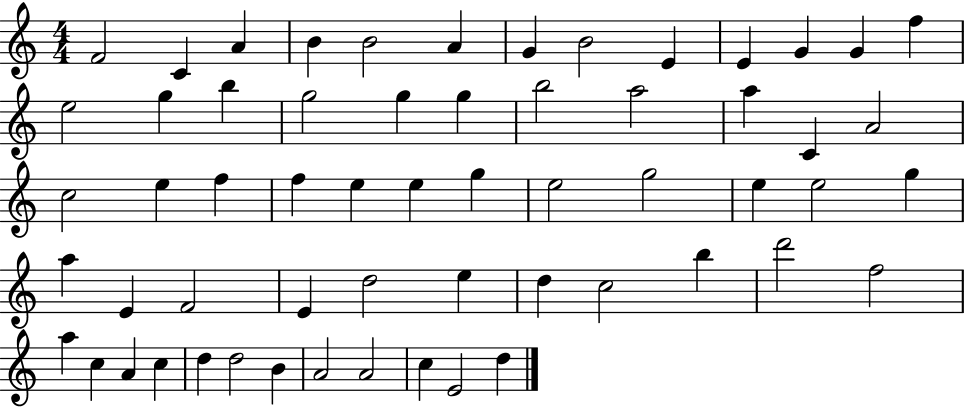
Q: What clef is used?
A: treble